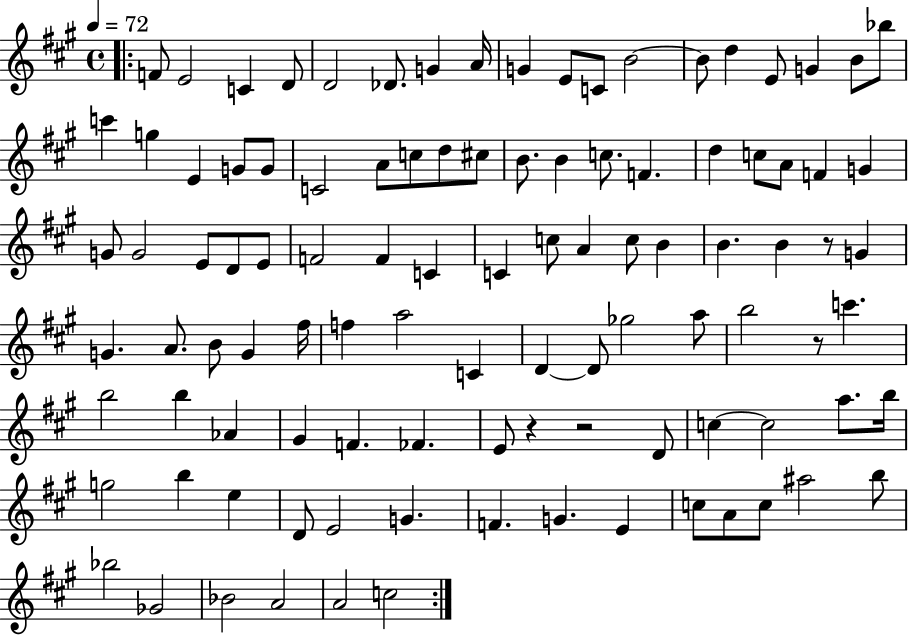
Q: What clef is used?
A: treble